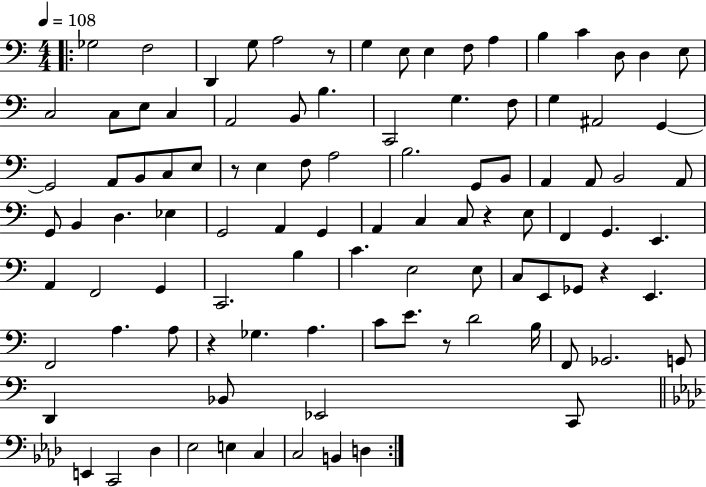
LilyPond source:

{
  \clef bass
  \numericTimeSignature
  \time 4/4
  \key c \major
  \tempo 4 = 108
  \repeat volta 2 { \bar ".|:" ges2 f2 | d,4 g8 a2 r8 | g4 e8 e4 f8 a4 | b4 c'4 d8 d4 e8 | \break c2 c8 e8 c4 | a,2 b,8 b4. | c,2 g4. f8 | g4 ais,2 g,4~ | \break g,2 a,8 b,8 c8 e8 | r8 e4 f8 a2 | b2. g,8 b,8 | a,4 a,8 b,2 a,8 | \break g,8 b,4 d4. ees4 | g,2 a,4 g,4 | a,4 c4 c8 r4 e8 | f,4 g,4. e,4. | \break a,4 f,2 g,4 | c,2. b4 | c'4. e2 e8 | c8 e,8 ges,8 r4 e,4. | \break f,2 a4. a8 | r4 ges4. a4. | c'8 e'8. r8 d'2 b16 | f,8 ges,2. g,8 | \break d,4 bes,8 ees,2 c,8 | \bar "||" \break \key aes \major e,4 c,2 des4 | ees2 e4 c4 | c2 b,4 d4 | }
}